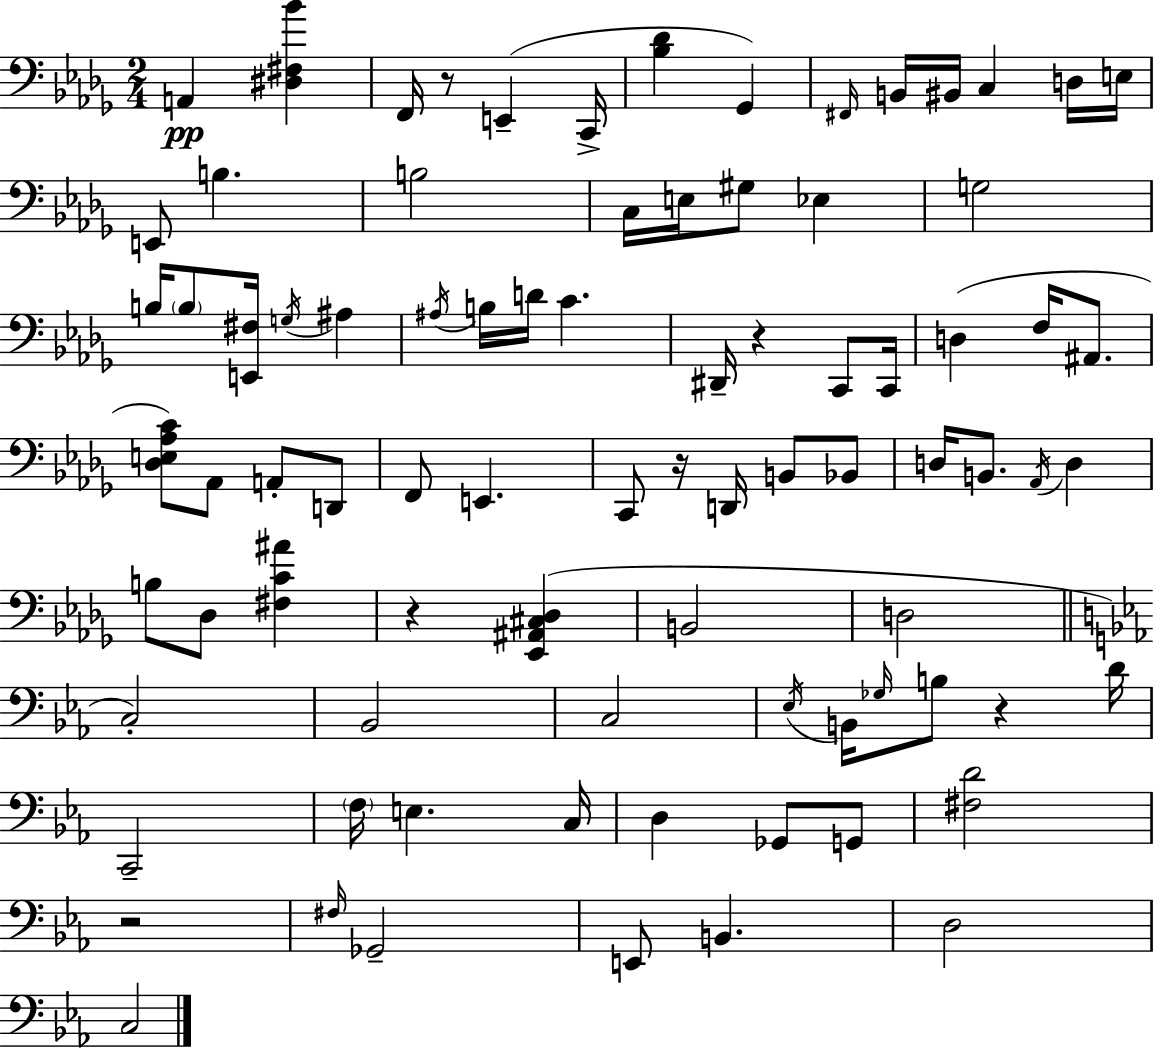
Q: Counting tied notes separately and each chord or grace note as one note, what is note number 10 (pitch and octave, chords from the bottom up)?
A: B#2